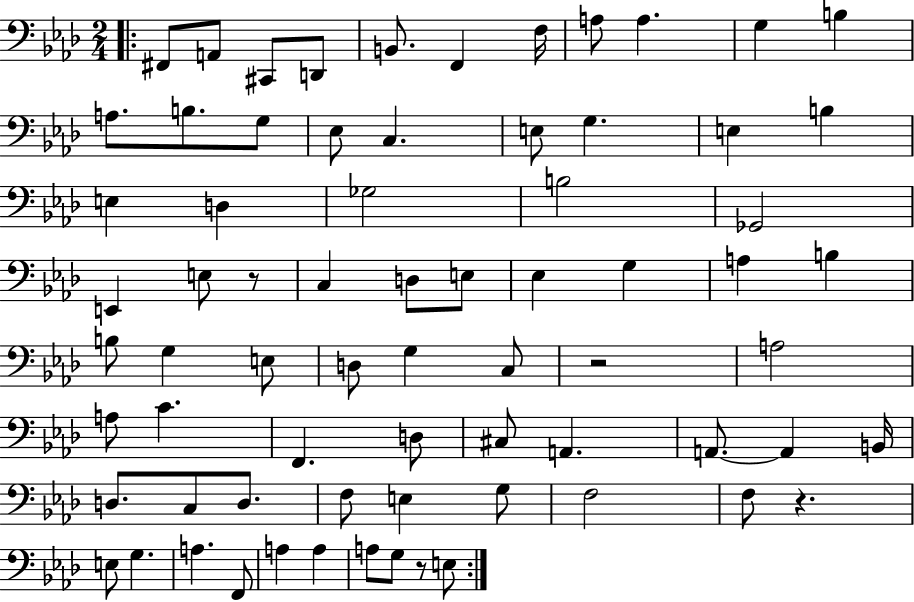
F#2/e A2/e C#2/e D2/e B2/e. F2/q F3/s A3/e A3/q. G3/q B3/q A3/e. B3/e. G3/e Eb3/e C3/q. E3/e G3/q. E3/q B3/q E3/q D3/q Gb3/h B3/h Gb2/h E2/q E3/e R/e C3/q D3/e E3/e Eb3/q G3/q A3/q B3/q B3/e G3/q E3/e D3/e G3/q C3/e R/h A3/h A3/e C4/q. F2/q. D3/e C#3/e A2/q. A2/e. A2/q B2/s D3/e. C3/e D3/e. F3/e E3/q G3/e F3/h F3/e R/q. E3/e G3/q. A3/q. F2/e A3/q A3/q A3/e G3/e R/e E3/e